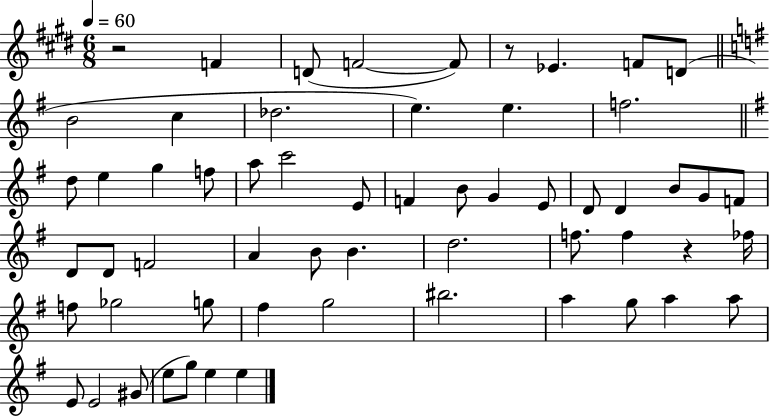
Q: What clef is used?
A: treble